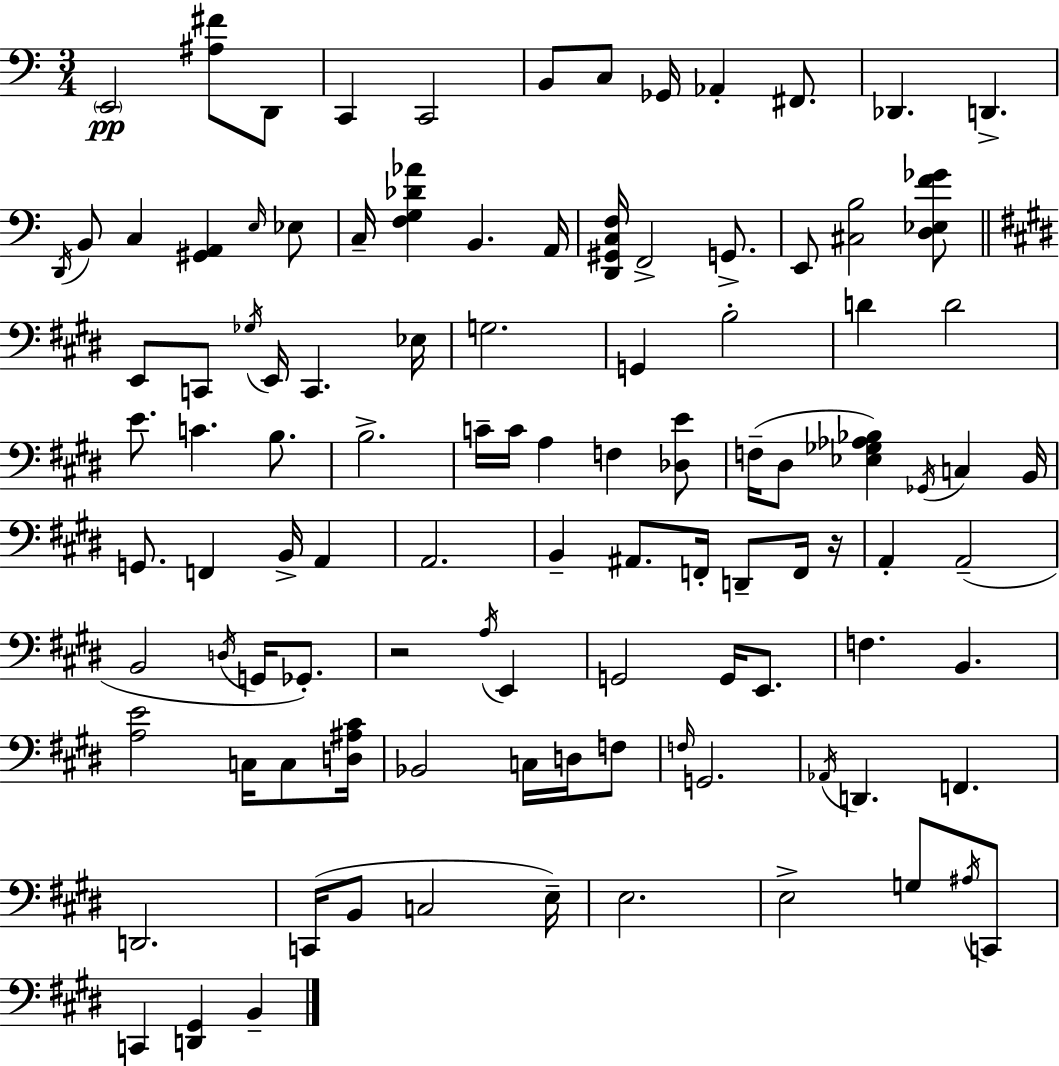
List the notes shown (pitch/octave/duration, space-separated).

E2/h [A#3,F#4]/e D2/e C2/q C2/h B2/e C3/e Gb2/s Ab2/q F#2/e. Db2/q. D2/q. {D2/s} B2/e C3/q [G#2,A2]/q {E3/s} Eb3/e C3/s [F3,G3,Db4,Ab4]/q B2/q. A2/s [D2,G#2,C3,F3]/s F2/h G2/e. E2/e [C#3,B3]/h [D3,Eb3,F4,Gb4]/e E2/e C2/e {Gb3/s} E2/s C2/q. Eb3/s G3/h. G2/q B3/h D4/q D4/h E4/e. C4/q. B3/e. B3/h. C4/s C4/s A3/q F3/q [Db3,E4]/e F3/s D#3/e [Eb3,Gb3,Ab3,Bb3]/q {Gb2/s} C3/q B2/s G2/e. F2/q B2/s A2/q A2/h. B2/q A#2/e. F2/s D2/e F2/s R/s A2/q A2/h B2/h {D3/s} G2/s Gb2/e. R/h {A3/s} E2/q G2/h G2/s E2/e. F3/q. B2/q. [A3,E4]/h C3/s C3/e [D3,A#3,C#4]/s Bb2/h C3/s D3/s F3/e {F3/s} G2/h. {Ab2/s} D2/q. F2/q. D2/h. C2/s B2/e C3/h E3/s E3/h. E3/h G3/e {A#3/s} C2/e C2/q [D2,G#2]/q B2/q